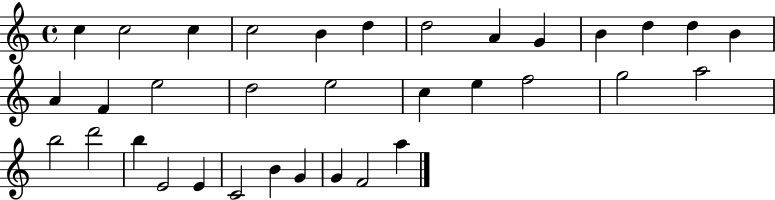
C5/q C5/h C5/q C5/h B4/q D5/q D5/h A4/q G4/q B4/q D5/q D5/q B4/q A4/q F4/q E5/h D5/h E5/h C5/q E5/q F5/h G5/h A5/h B5/h D6/h B5/q E4/h E4/q C4/h B4/q G4/q G4/q F4/h A5/q